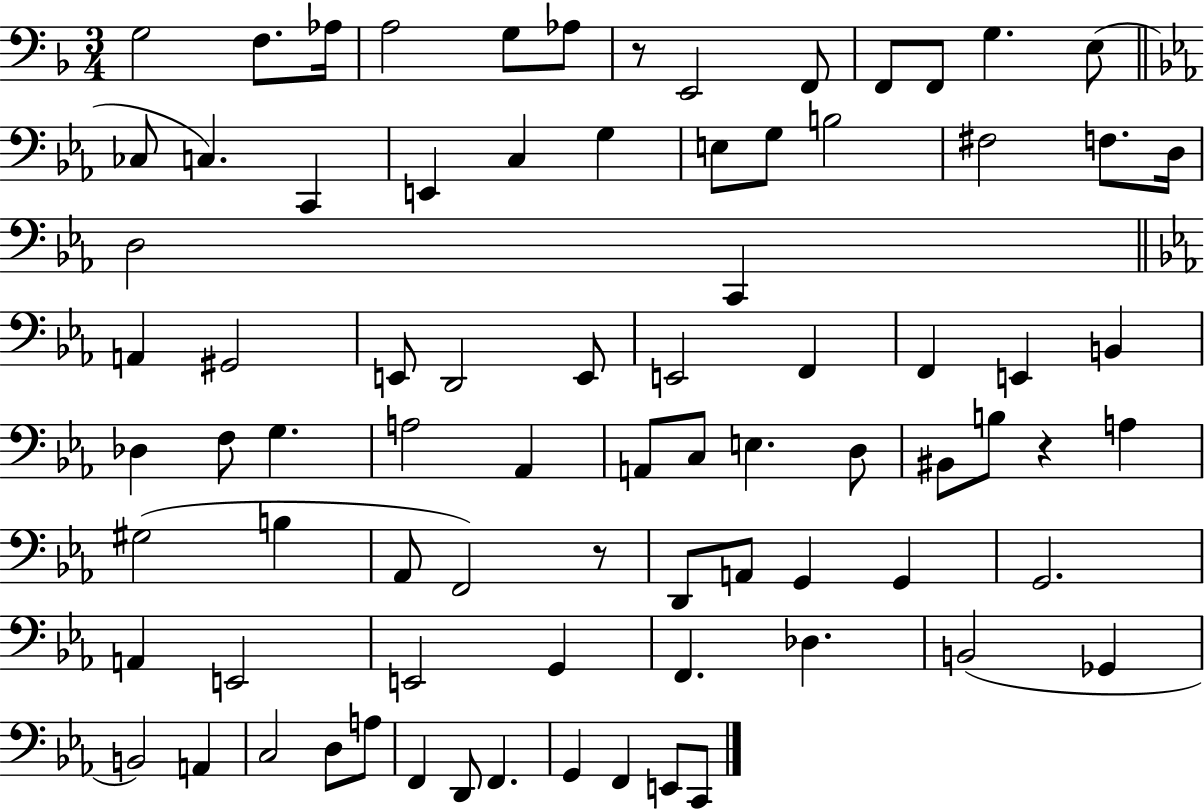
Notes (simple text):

G3/h F3/e. Ab3/s A3/h G3/e Ab3/e R/e E2/h F2/e F2/e F2/e G3/q. E3/e Cb3/e C3/q. C2/q E2/q C3/q G3/q E3/e G3/e B3/h F#3/h F3/e. D3/s D3/h C2/q A2/q G#2/h E2/e D2/h E2/e E2/h F2/q F2/q E2/q B2/q Db3/q F3/e G3/q. A3/h Ab2/q A2/e C3/e E3/q. D3/e B#2/e B3/e R/q A3/q G#3/h B3/q Ab2/e F2/h R/e D2/e A2/e G2/q G2/q G2/h. A2/q E2/h E2/h G2/q F2/q. Db3/q. B2/h Gb2/q B2/h A2/q C3/h D3/e A3/e F2/q D2/e F2/q. G2/q F2/q E2/e C2/e